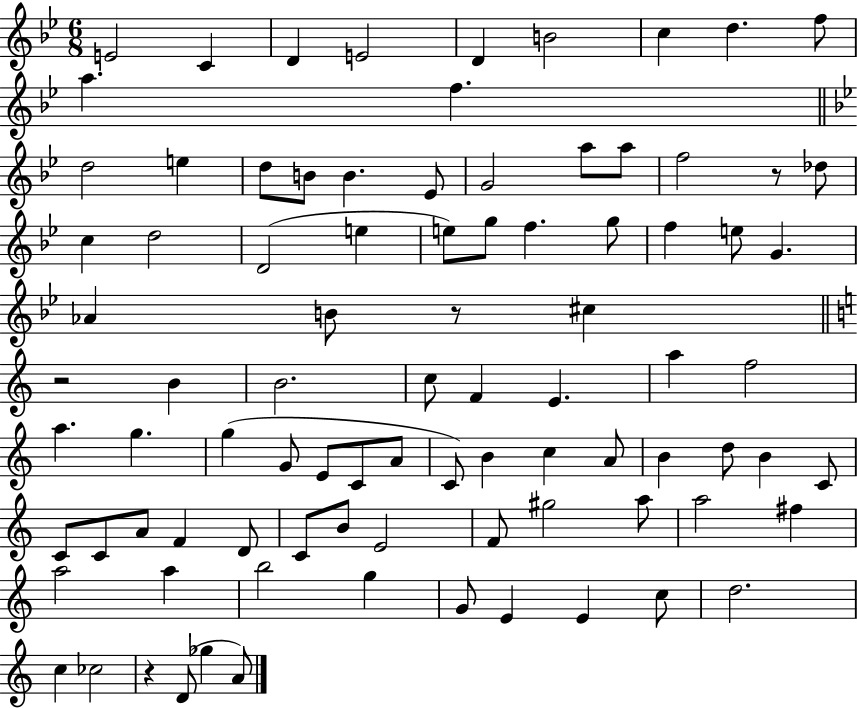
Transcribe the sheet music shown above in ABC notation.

X:1
T:
M:6/8
L:1/8
K:Bb
=E4 C2 | D2 =E4 | D2 =B4 | c2 d3 f |
a3 f3 ||
K:Bb
d4 =e2 | d =B =B3 E | G4 a a | f4 z _d |
c2 d4 | (D4 =e2 | =e) g f3 g | f2 =e G3 |
_A2 =B z ^c2 ||
K:Am
z4 B2 | B6 | c F2 E3 | a2 f4 |
a3 g3 | (g2 G E C A | C) B2 c2 A | B2 d B2 C |
C C A F2 D | C B E4 | F ^g4 a | a4 ^f2 |
a4 a2 | b4 g2 | G E2 E2 c | d6 |
c2 _c4 | z2 (D _g2 A) |]